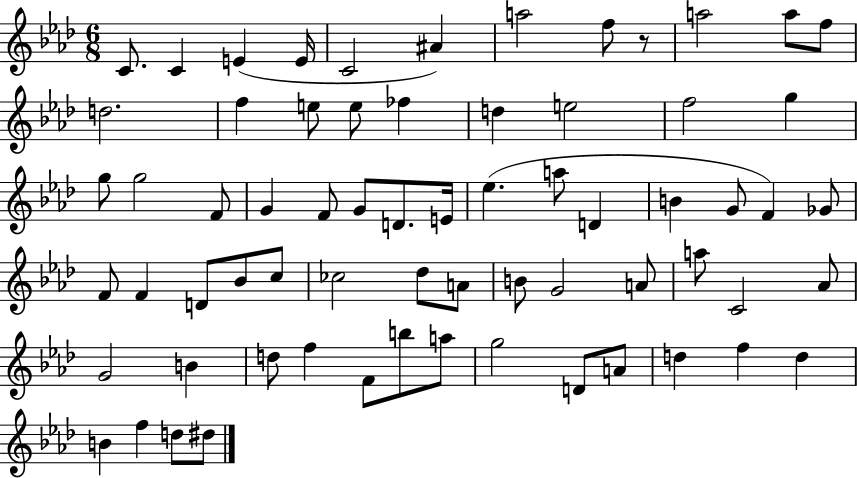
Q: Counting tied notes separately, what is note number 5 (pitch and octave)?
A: C4